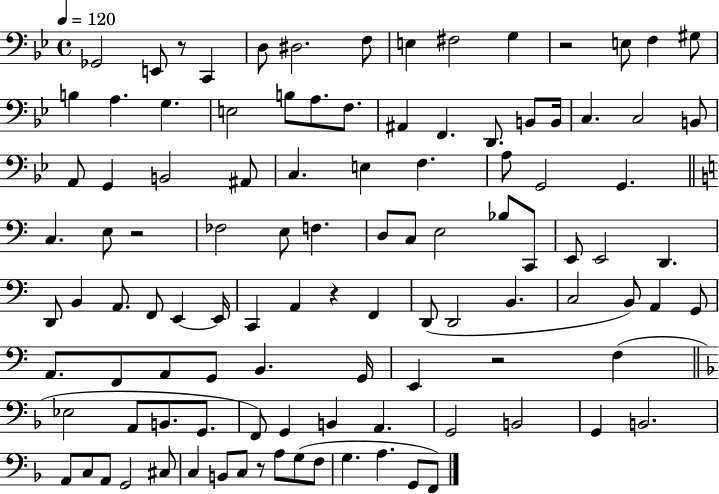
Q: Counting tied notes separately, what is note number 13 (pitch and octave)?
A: B3